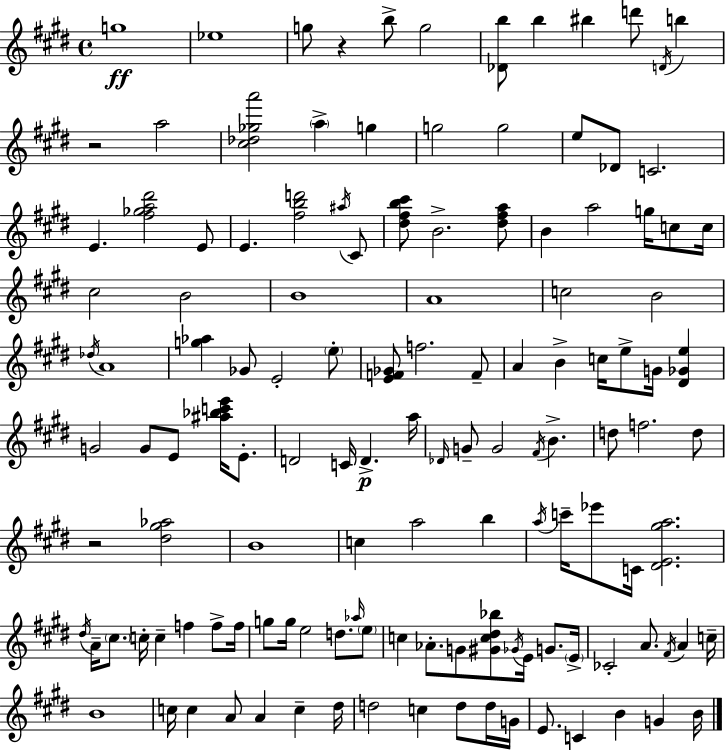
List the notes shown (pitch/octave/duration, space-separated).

G5/w Eb5/w G5/e R/q B5/e G5/h [Db4,B5]/e B5/q B#5/q D6/e {D4/s} B5/q R/h A5/h [C#5,Db5,Gb5,A6]/h A5/q G5/q G5/h G5/h E5/e Db4/e C4/h. E4/q. [F#5,Gb5,A5,D#6]/h E4/e E4/q. [F#5,B5,D6]/h {A#5/s} C#4/e [D#5,F#5,B5,C#6]/e B4/h. [D#5,F#5,A5]/e B4/q A5/h G5/s C5/e C5/s C#5/h B4/h B4/w A4/w C5/h B4/h {Db5/s} A4/w [G5,Ab5]/q Gb4/e E4/h E5/e [E4,F4,Gb4]/e F5/h. F4/e A4/q B4/q C5/s E5/e G4/s [D#4,Gb4,E5]/q G4/h G4/e E4/e [A#5,Bb5,C6,E6]/s E4/e. D4/h C4/s D4/q. A5/s {Db4/s} G4/e G4/h {F#4/s} B4/q. D5/e F5/h. D5/e R/h [D#5,G#5,Ab5]/h B4/w C5/q A5/h B5/q {A5/s} C6/s Eb6/e C4/s [D#4,E4,G#5,A5]/h. {D#5/s} A4/s C#5/e. C5/s C5/q F5/q F5/e F5/s G5/e G5/s E5/h D5/e. {Ab5/s} E5/e C5/q Ab4/e. G4/e [G#4,C5,D#5,Bb5]/e {Gb4/s} E4/s G4/e. E4/s Cb4/h A4/e. {F#4/s} A4/q C5/s B4/w C5/s C5/q A4/e A4/q C5/q D#5/s D5/h C5/q D5/e D5/s G4/s E4/e. C4/q B4/q G4/q B4/s